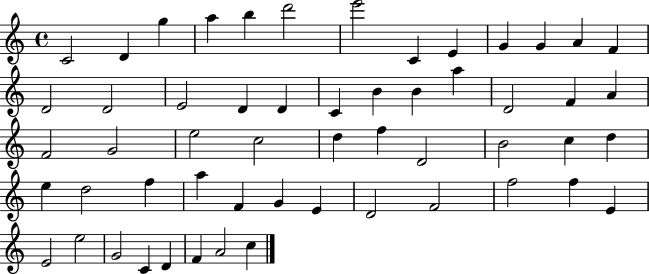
C4/h D4/q G5/q A5/q B5/q D6/h E6/h C4/q E4/q G4/q G4/q A4/q F4/q D4/h D4/h E4/h D4/q D4/q C4/q B4/q B4/q A5/q D4/h F4/q A4/q F4/h G4/h E5/h C5/h D5/q F5/q D4/h B4/h C5/q D5/q E5/q D5/h F5/q A5/q F4/q G4/q E4/q D4/h F4/h F5/h F5/q E4/q E4/h E5/h G4/h C4/q D4/q F4/q A4/h C5/q